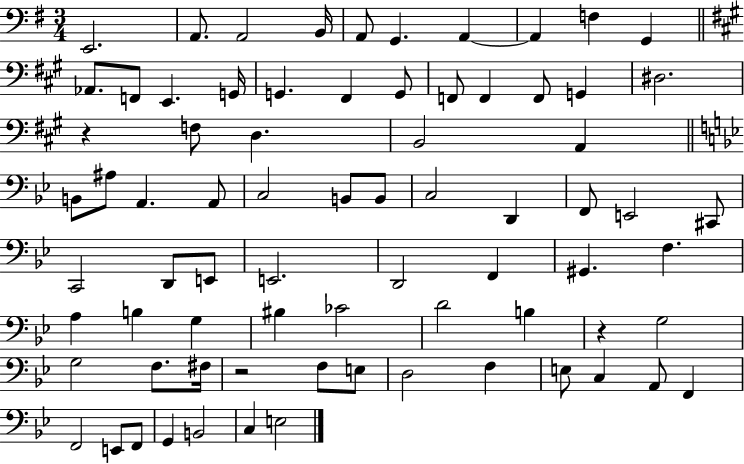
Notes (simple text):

E2/h. A2/e. A2/h B2/s A2/e G2/q. A2/q A2/q F3/q G2/q Ab2/e. F2/e E2/q. G2/s G2/q. F#2/q G2/e F2/e F2/q F2/e G2/q D#3/h. R/q F3/e D3/q. B2/h A2/q B2/e A#3/e A2/q. A2/e C3/h B2/e B2/e C3/h D2/q F2/e E2/h C#2/e C2/h D2/e E2/e E2/h. D2/h F2/q G#2/q. F3/q. A3/q B3/q G3/q B#3/q Cb4/h D4/h B3/q R/q G3/h G3/h F3/e. F#3/s R/h F3/e E3/e D3/h F3/q E3/e C3/q A2/e F2/q F2/h E2/e F2/e G2/q B2/h C3/q E3/h